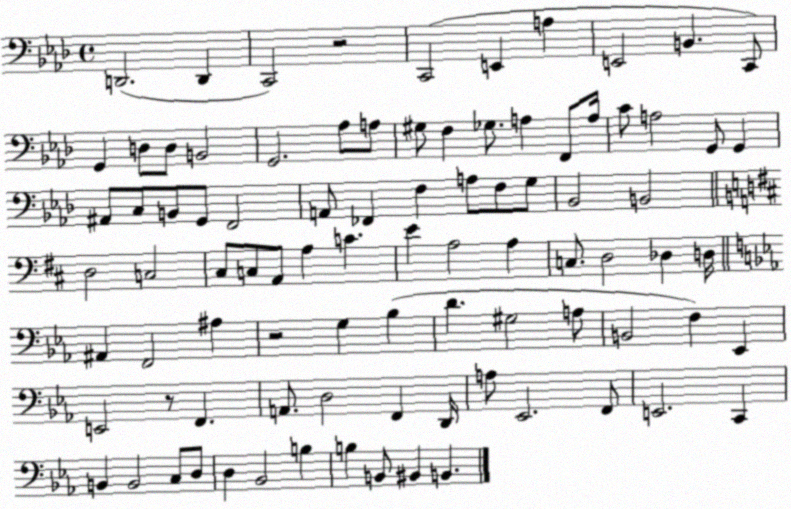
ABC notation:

X:1
T:
M:C
L:1/8
K:Ab clef=bass
(=D,,6 =D,,2 | C,,4) z4 | (C,,4 =E,,2 =A,2 | =E,,4 =B,,3 C,,) |
G,,2 =D, =D, =B,,4 | G,,6 A, =A, | ^G, F,2 _G,3/2 =A,2 F,, =A,/2 | C =A,4 G,, G,,2 |
^A,, C, =B,, G,, F,,4 | =A,, _F,,2 =F,2 =A, =F, G, | B,,4 =B,,4 ||
K:D clef=bass
D,4 =C,4 | C, =C, A,, A,2 =C3 | E2 A,4 A,2 | =C,3/2 D,4 _D,2 =D,/2 ||
K:Eb clef=bass
^A,,2 F,,4 ^A,2 | z4 G,2 (B,2 | D3 ^G,4 =A, | =B,,4 F,2) E,,2 |
=E,,4 z F,,3 | =A,,3/2 D,4 F,,2 D,,/2 | =A, E,,6 F,, | =E,,6 C,,2 |
=B,,2 =B,,4 C, D, | D,2 B,,4 =B,2 | =B,2 =B,, ^B,,2 =B,,3 |]